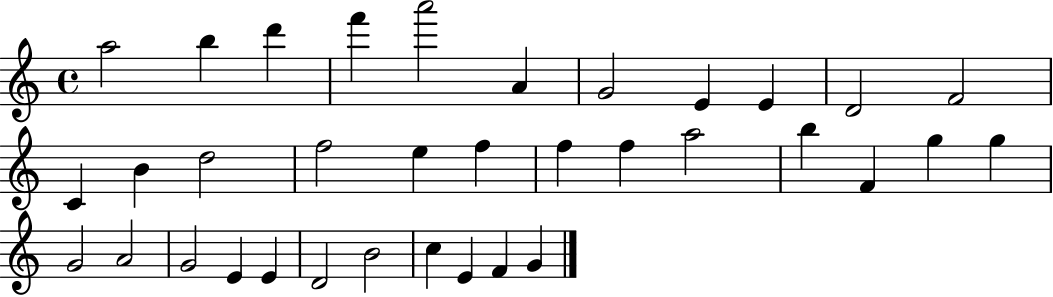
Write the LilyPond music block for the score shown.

{
  \clef treble
  \time 4/4
  \defaultTimeSignature
  \key c \major
  a''2 b''4 d'''4 | f'''4 a'''2 a'4 | g'2 e'4 e'4 | d'2 f'2 | \break c'4 b'4 d''2 | f''2 e''4 f''4 | f''4 f''4 a''2 | b''4 f'4 g''4 g''4 | \break g'2 a'2 | g'2 e'4 e'4 | d'2 b'2 | c''4 e'4 f'4 g'4 | \break \bar "|."
}